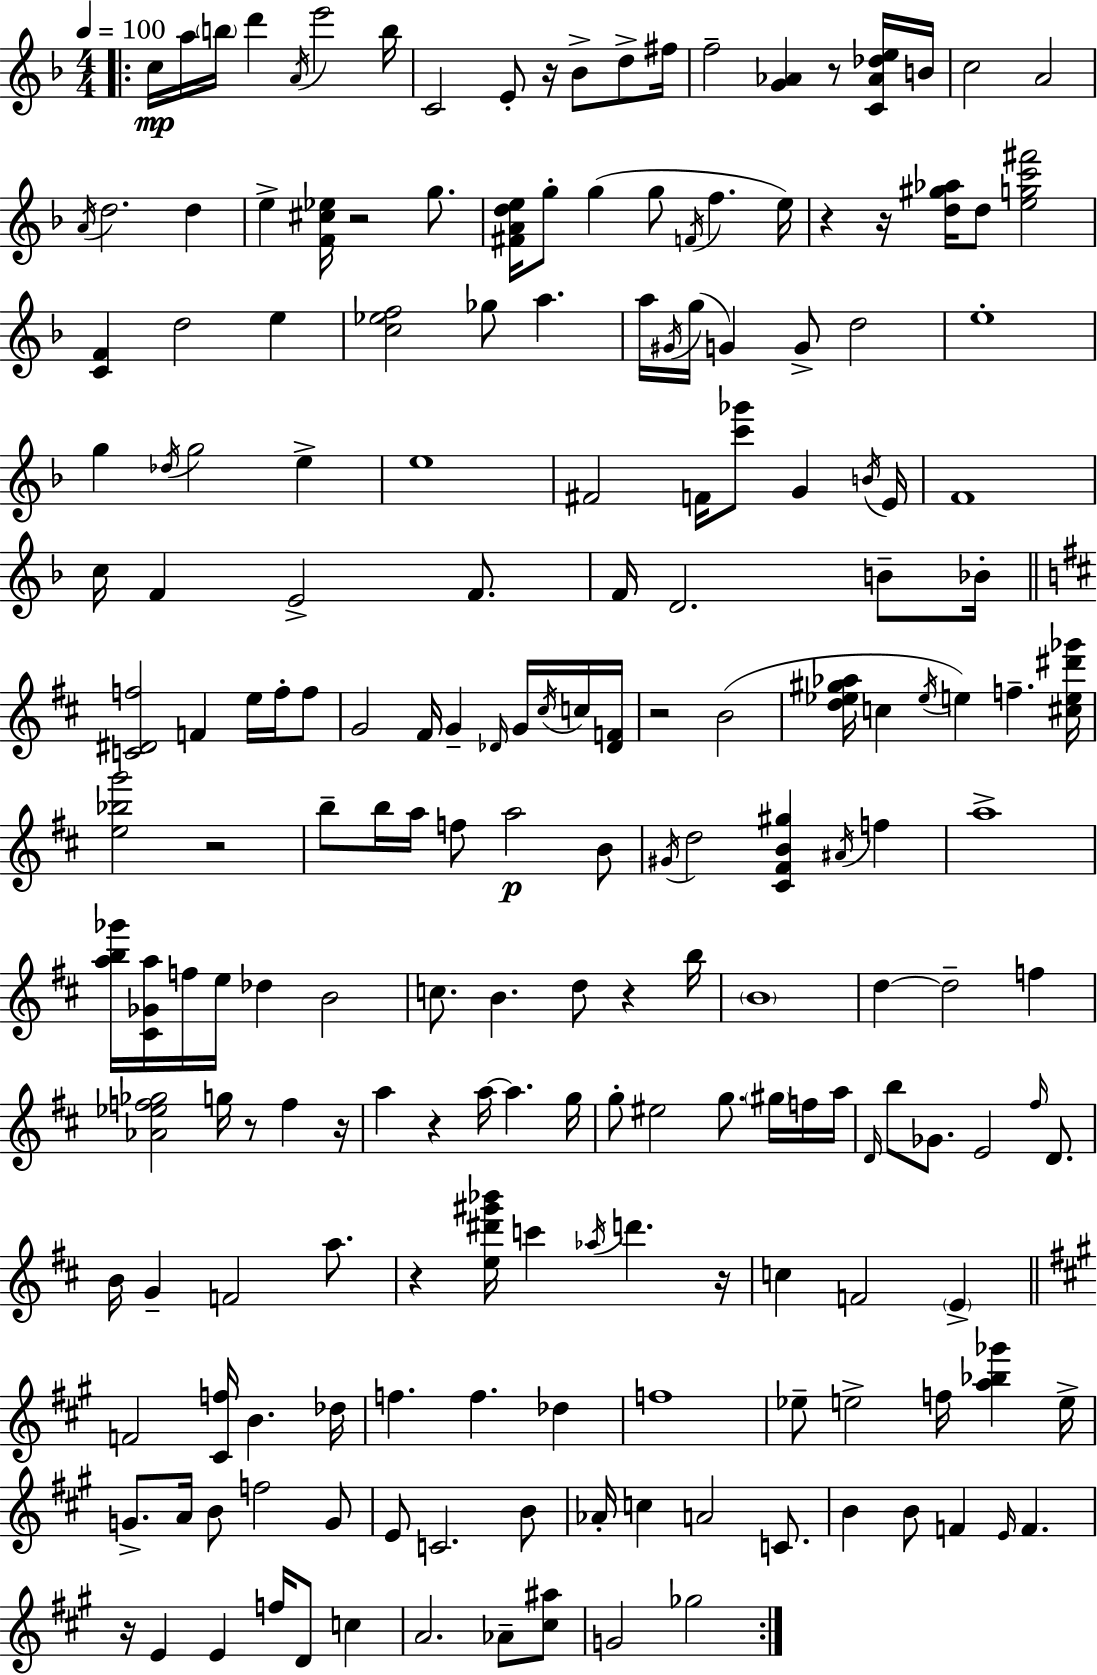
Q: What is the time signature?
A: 4/4